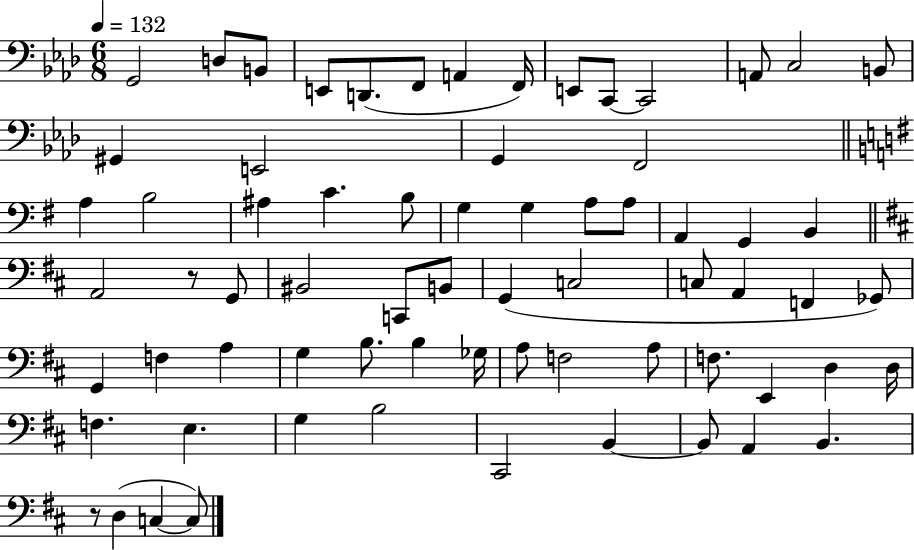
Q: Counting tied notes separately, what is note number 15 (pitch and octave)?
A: G#2